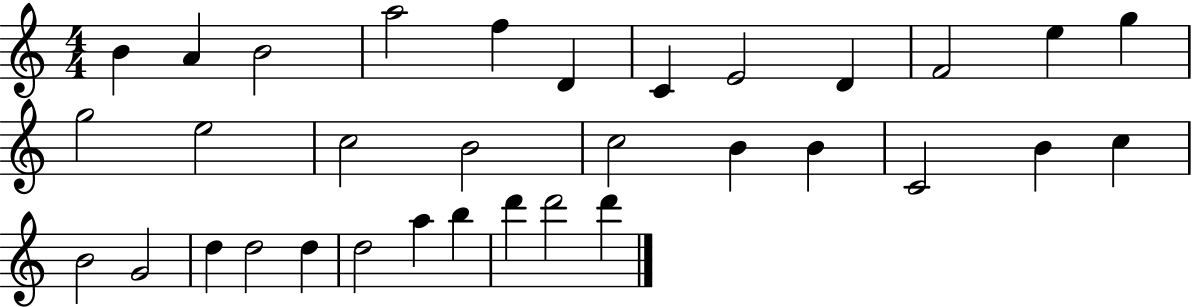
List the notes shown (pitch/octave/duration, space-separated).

B4/q A4/q B4/h A5/h F5/q D4/q C4/q E4/h D4/q F4/h E5/q G5/q G5/h E5/h C5/h B4/h C5/h B4/q B4/q C4/h B4/q C5/q B4/h G4/h D5/q D5/h D5/q D5/h A5/q B5/q D6/q D6/h D6/q